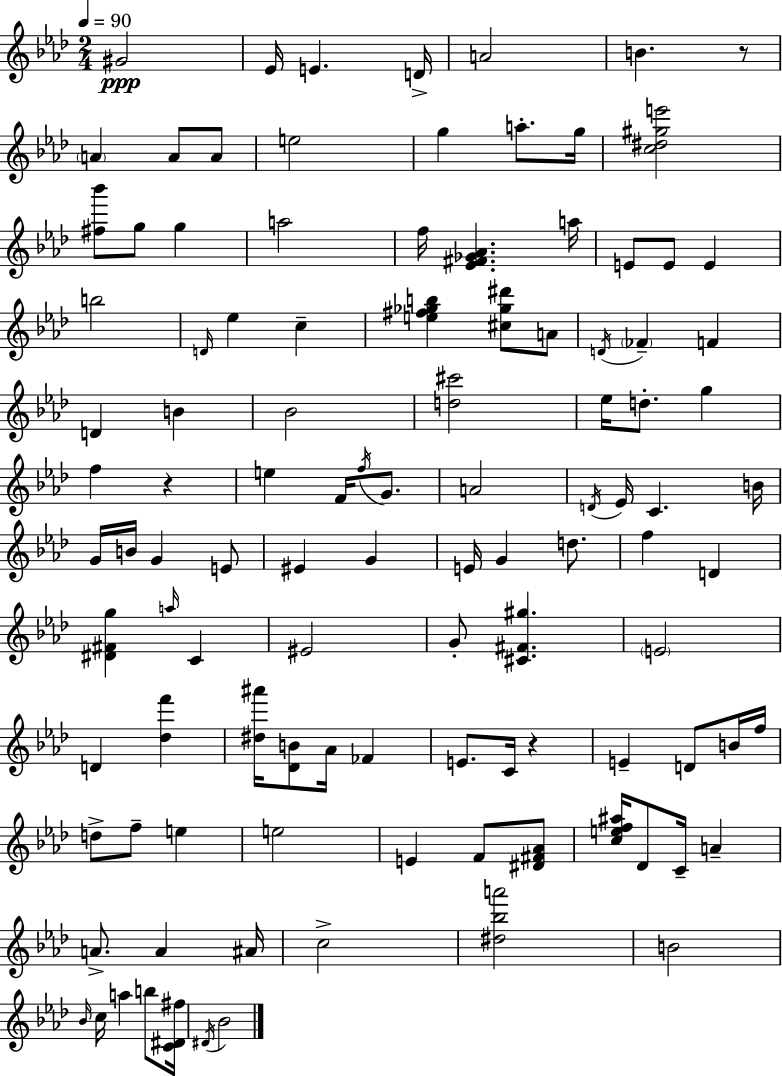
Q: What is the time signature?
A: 2/4